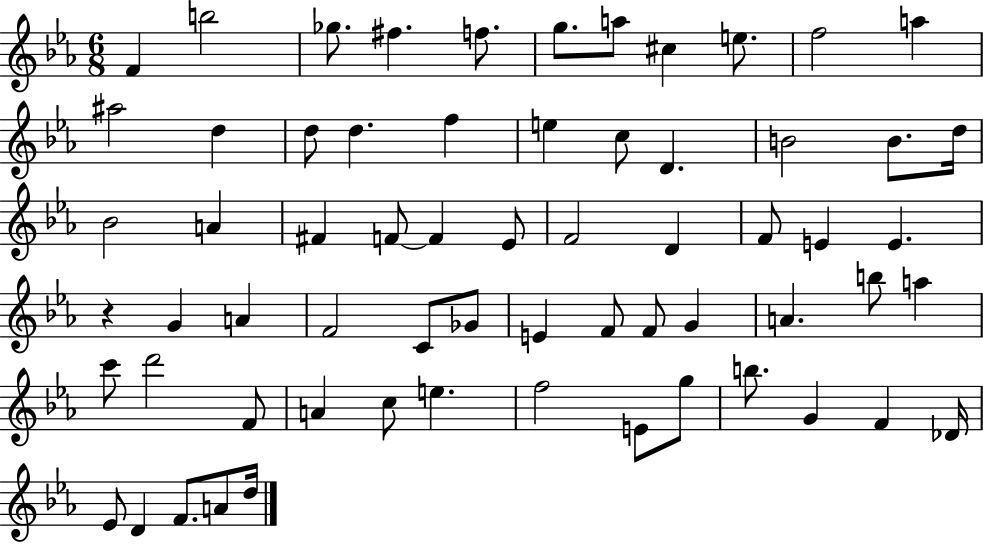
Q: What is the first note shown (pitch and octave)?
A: F4